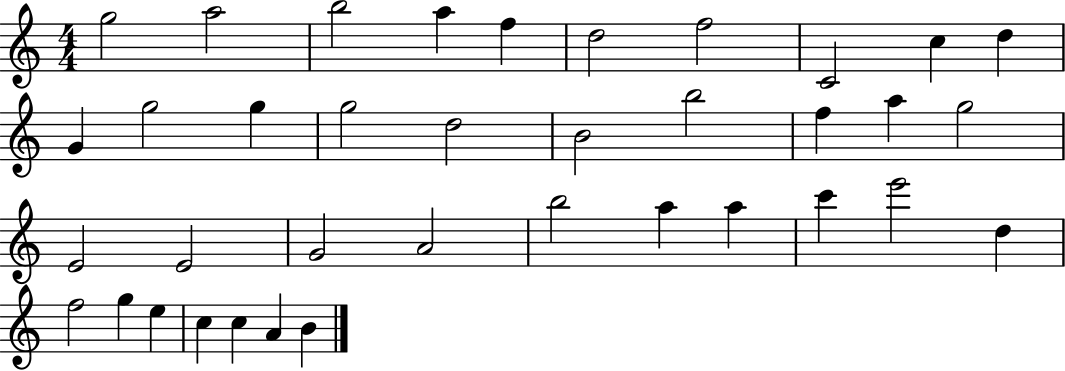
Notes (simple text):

G5/h A5/h B5/h A5/q F5/q D5/h F5/h C4/h C5/q D5/q G4/q G5/h G5/q G5/h D5/h B4/h B5/h F5/q A5/q G5/h E4/h E4/h G4/h A4/h B5/h A5/q A5/q C6/q E6/h D5/q F5/h G5/q E5/q C5/q C5/q A4/q B4/q